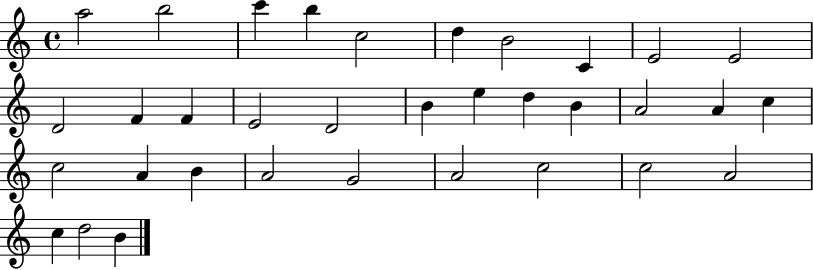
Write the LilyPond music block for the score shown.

{
  \clef treble
  \time 4/4
  \defaultTimeSignature
  \key c \major
  a''2 b''2 | c'''4 b''4 c''2 | d''4 b'2 c'4 | e'2 e'2 | \break d'2 f'4 f'4 | e'2 d'2 | b'4 e''4 d''4 b'4 | a'2 a'4 c''4 | \break c''2 a'4 b'4 | a'2 g'2 | a'2 c''2 | c''2 a'2 | \break c''4 d''2 b'4 | \bar "|."
}